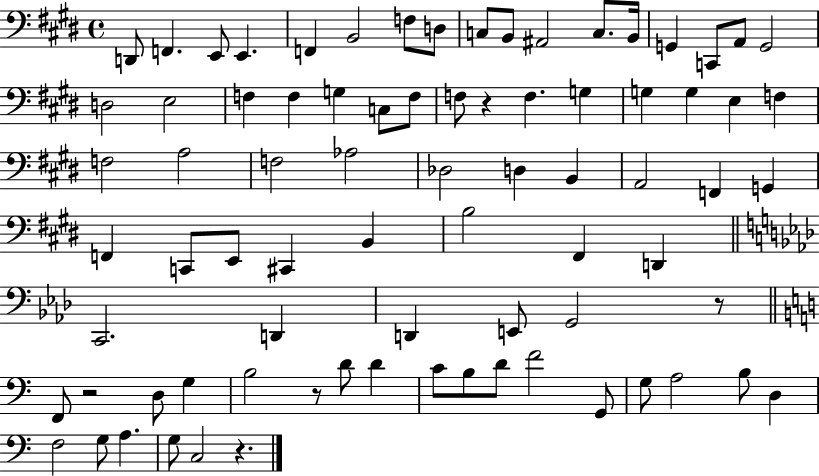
{
  \clef bass
  \time 4/4
  \defaultTimeSignature
  \key e \major
  d,8 f,4. e,8 e,4. | f,4 b,2 f8 d8 | c8 b,8 ais,2 c8. b,16 | g,4 c,8 a,8 g,2 | \break d2 e2 | f4 f4 g4 c8 f8 | f8 r4 f4. g4 | g4 g4 e4 f4 | \break f2 a2 | f2 aes2 | des2 d4 b,4 | a,2 f,4 g,4 | \break f,4 c,8 e,8 cis,4 b,4 | b2 fis,4 d,4 | \bar "||" \break \key f \minor c,2. d,4 | d,4 e,8 g,2 r8 | \bar "||" \break \key c \major f,8 r2 d8 g4 | b2 r8 d'8 d'4 | c'8 b8 d'8 f'2 g,8 | g8 a2 b8 d4 | \break f2 g8 a4. | g8 c2 r4. | \bar "|."
}